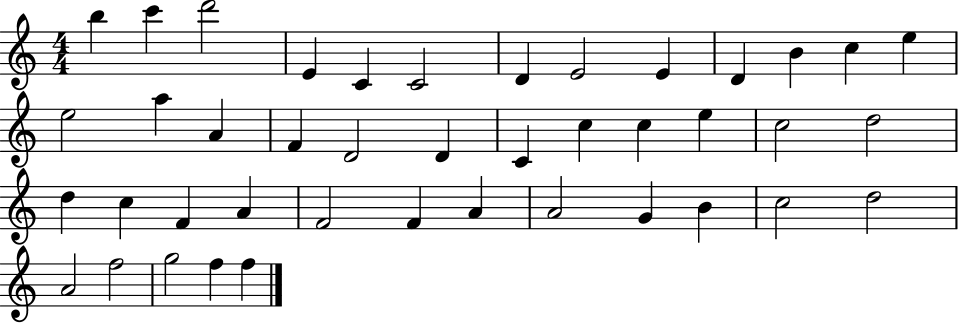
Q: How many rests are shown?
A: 0